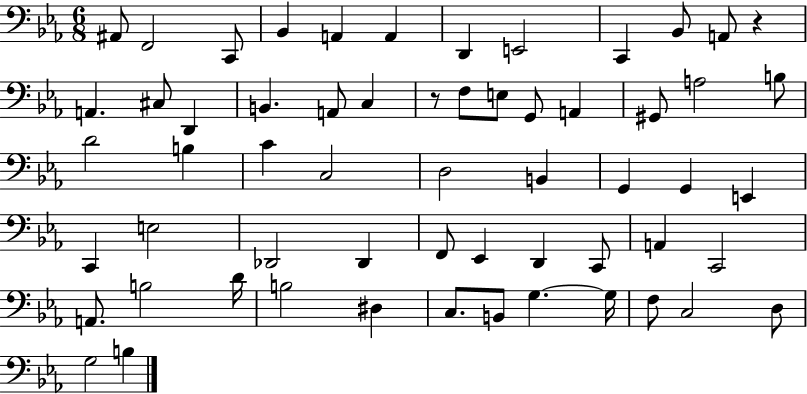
A#2/e F2/h C2/e Bb2/q A2/q A2/q D2/q E2/h C2/q Bb2/e A2/e R/q A2/q. C#3/e D2/q B2/q. A2/e C3/q R/e F3/e E3/e G2/e A2/q G#2/e A3/h B3/e D4/h B3/q C4/q C3/h D3/h B2/q G2/q G2/q E2/q C2/q E3/h Db2/h Db2/q F2/e Eb2/q D2/q C2/e A2/q C2/h A2/e. B3/h D4/s B3/h D#3/q C3/e. B2/e G3/q. G3/s F3/e C3/h D3/e G3/h B3/q